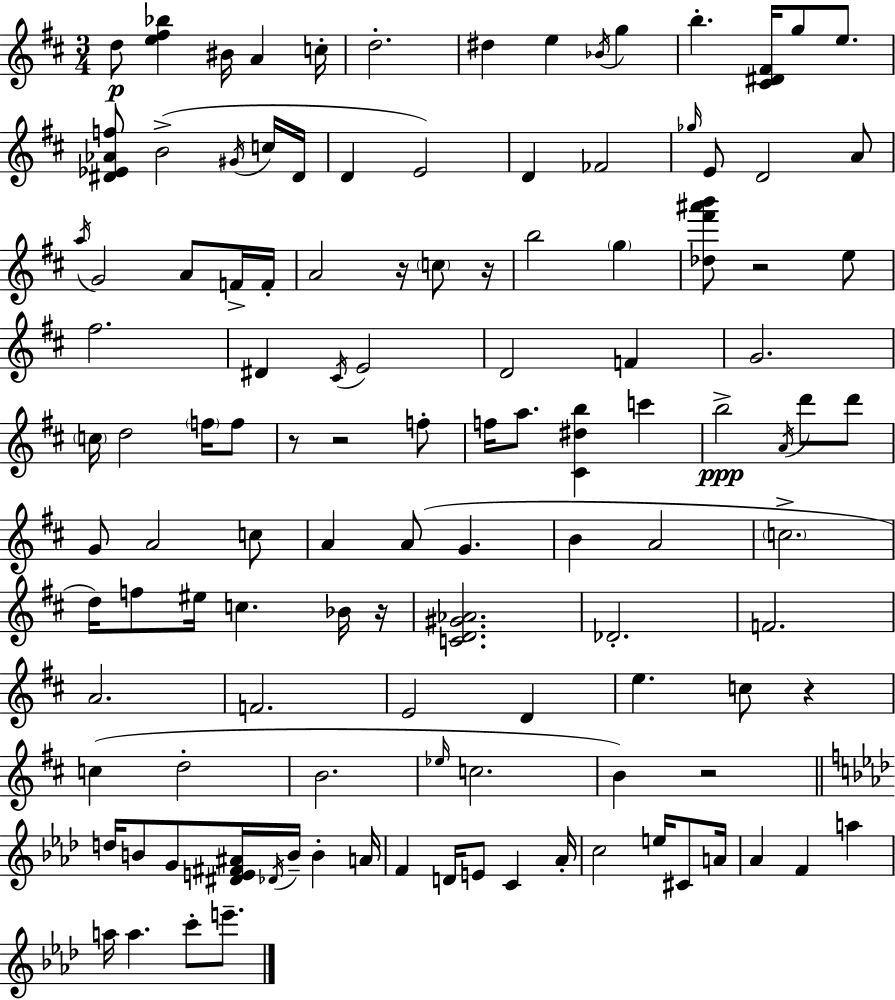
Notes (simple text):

D5/e [E5,F#5,Bb5]/q B#4/s A4/q C5/s D5/h. D#5/q E5/q {Bb4/s} G5/q B5/q. [C#4,D#4,F#4]/s G5/e E5/e. [D#4,Eb4,Ab4,F5]/e B4/h {G#4/s} C5/s D#4/s D4/q E4/h D4/q Fb4/h {Gb5/s} E4/e D4/h A4/e {A5/s} G4/h A4/e F4/s F4/s A4/h R/s C5/e R/s B5/h G5/q [Db5,F#6,A#6,B6]/e R/h E5/e F#5/h. D#4/q {C#4/s} E4/h D4/h F4/q G4/h. C5/s D5/h F5/s F5/e R/e R/h F5/e F5/s A5/e. [C#4,D#5,B5]/q C6/q B5/h {A4/s} D6/e D6/e G4/e A4/h C5/e A4/q A4/e G4/q. B4/q A4/h C5/h. D5/s F5/e E#5/s C5/q. Bb4/s R/s [C4,D4,G#4,Ab4]/h. Db4/h. F4/h. A4/h. F4/h. E4/h D4/q E5/q. C5/e R/q C5/q D5/h B4/h. {Eb5/s} C5/h. B4/q R/h D5/s B4/e G4/e [D#4,E4,F#4,A#4]/s {Db4/s} B4/s B4/q A4/s F4/q D4/s E4/e C4/q Ab4/s C5/h E5/s C#4/e A4/s Ab4/q F4/q A5/q A5/s A5/q. C6/e E6/e.